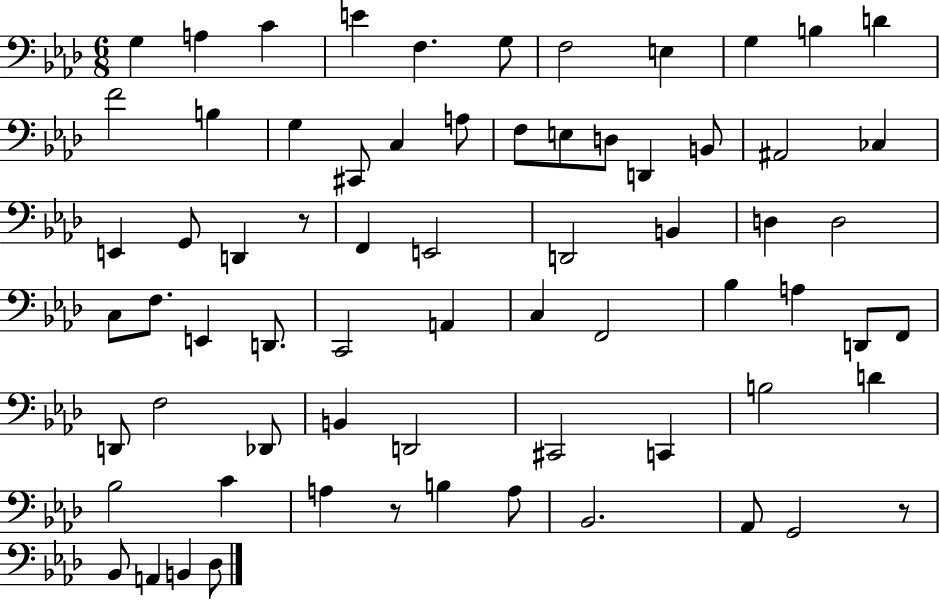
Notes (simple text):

G3/q A3/q C4/q E4/q F3/q. G3/e F3/h E3/q G3/q B3/q D4/q F4/h B3/q G3/q C#2/e C3/q A3/e F3/e E3/e D3/e D2/q B2/e A#2/h Cb3/q E2/q G2/e D2/q R/e F2/q E2/h D2/h B2/q D3/q D3/h C3/e F3/e. E2/q D2/e. C2/h A2/q C3/q F2/h Bb3/q A3/q D2/e F2/e D2/e F3/h Db2/e B2/q D2/h C#2/h C2/q B3/h D4/q Bb3/h C4/q A3/q R/e B3/q A3/e Bb2/h. Ab2/e G2/h R/e Bb2/e A2/q B2/q Db3/e